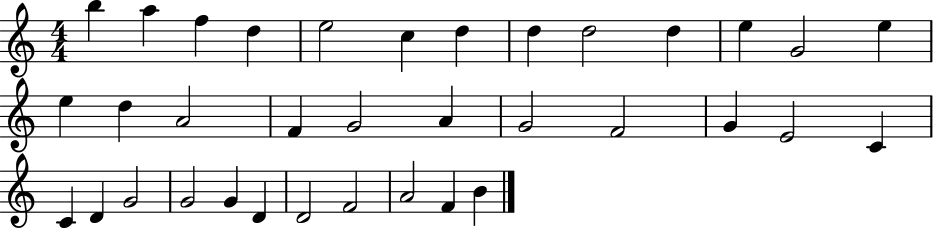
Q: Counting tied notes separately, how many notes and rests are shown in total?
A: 35